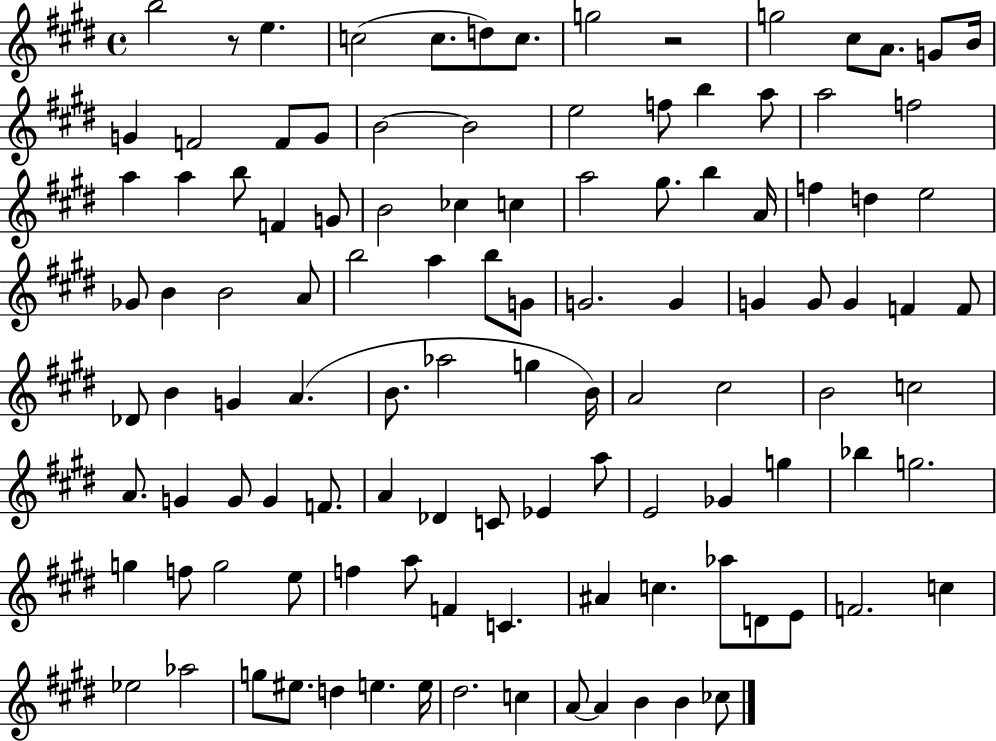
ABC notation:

X:1
T:
M:C
L:1/8
K:E
b4 z e3 | (=c4 =c3/2 =d) =c3/2 | =g4 z4 | =g4 c A3/2 =G B/2 |
=G2 =F4 =F =G | B4- B4 | e4 =f b2 a | a4 =f4 |
a2 a2 b =F2 =G | B4 _c2 =c2 | a4 g3/2 b2 A/2 | =f2 =d2 e4 |
_G B2 B4 A | b4 a2 b =G | =G6 =G2 | =G2 =G =G2 =F2 =F |
_D B2 =G2 (A3 | B3/2 _a4 =g2 B/2) | A4 c4 | B4 =c4 |
A3/2 =G2 =G =G2 =F3/2 | A2 _D2 =C _E2 a | E4 _G2 =g2 | _b2 =g6 |
=g2 =f =g4 e | =f2 a =F2 =C3 | ^A2 =c3 _a =D E | =F6 =c2 |
_e4 _a4 | =g ^e3/2 =d2 =e3 =e/2 | d6 =c2 | A- A2 B2 B2 _c |]